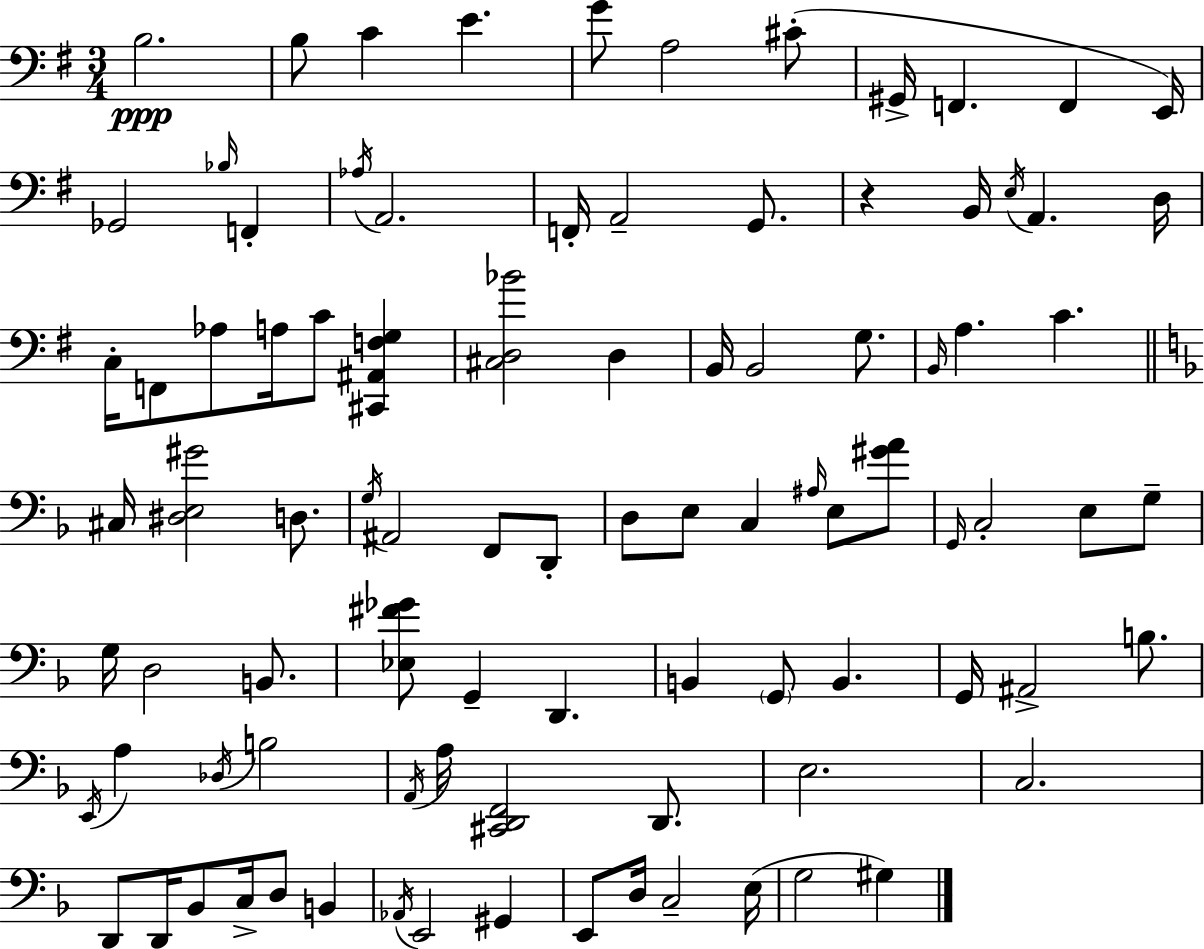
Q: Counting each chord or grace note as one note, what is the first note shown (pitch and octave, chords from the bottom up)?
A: B3